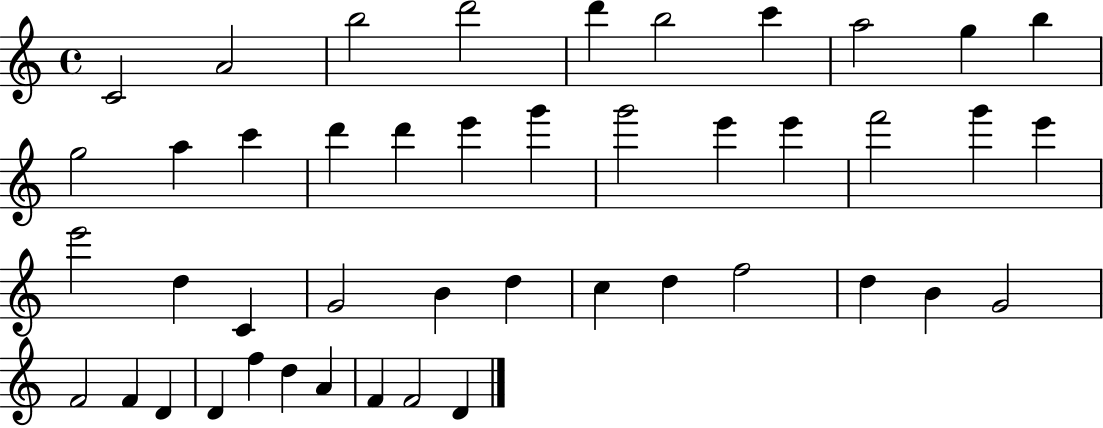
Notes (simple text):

C4/h A4/h B5/h D6/h D6/q B5/h C6/q A5/h G5/q B5/q G5/h A5/q C6/q D6/q D6/q E6/q G6/q G6/h E6/q E6/q F6/h G6/q E6/q E6/h D5/q C4/q G4/h B4/q D5/q C5/q D5/q F5/h D5/q B4/q G4/h F4/h F4/q D4/q D4/q F5/q D5/q A4/q F4/q F4/h D4/q